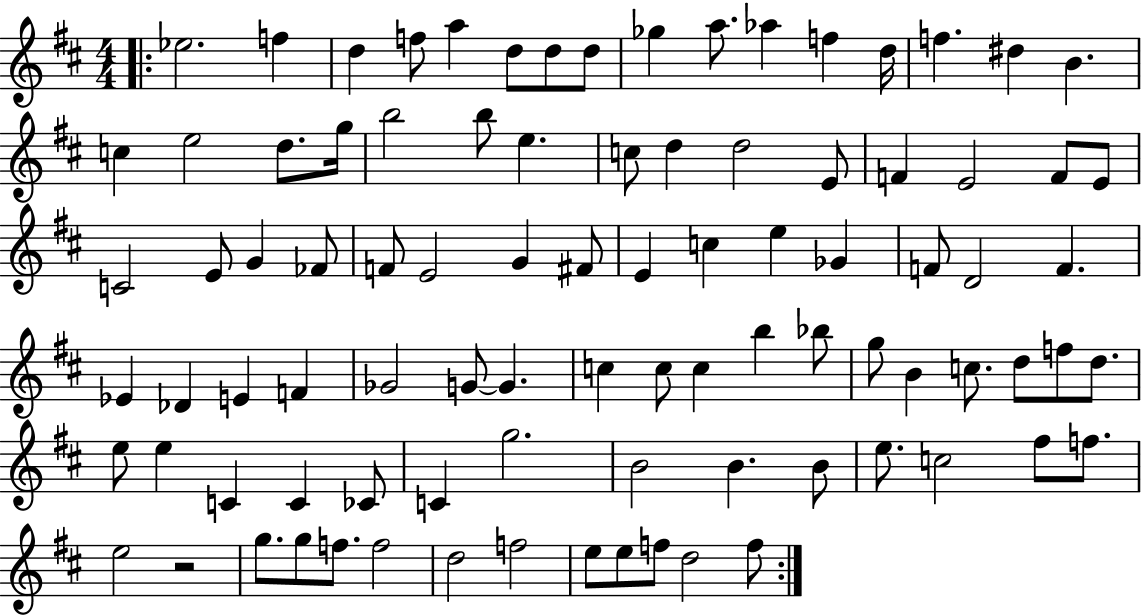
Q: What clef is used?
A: treble